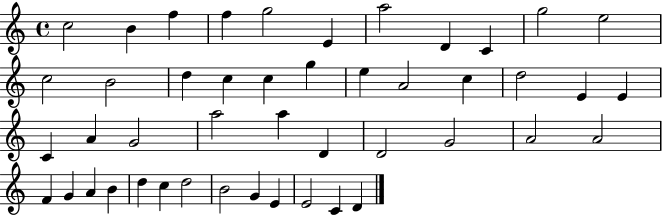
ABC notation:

X:1
T:
M:C
L:1/8
K:C
c4 B2 f2 | f2 g4 E2 | a4 D2 C2 | g4 e4 |
c4 B4 | d2 c2 c2 g2 | e2 A4 c2 | d4 E2 E2 |
C2 A2 G4 | a4 a2 D2 | D4 G4 | A4 A4 |
F2 G2 A2 B2 | d2 c2 d4 | B4 G2 E2 | E4 C2 D2 |]